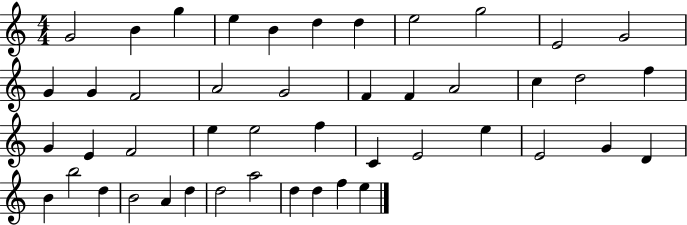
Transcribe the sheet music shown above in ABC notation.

X:1
T:
M:4/4
L:1/8
K:C
G4 B2 g2 | e2 B2 d2 d2 | e4 g4 | E4 G4 |
G2 G2 F4 | A4 G4 | F2 F2 A4 | c2 d4 f2 |
G2 E2 F4 | e2 e4 f2 | C2 E4 e2 | E4 G2 D2 |
B2 b4 d2 | B4 A2 d2 | d4 a4 | d2 d2 f2 e2 |]